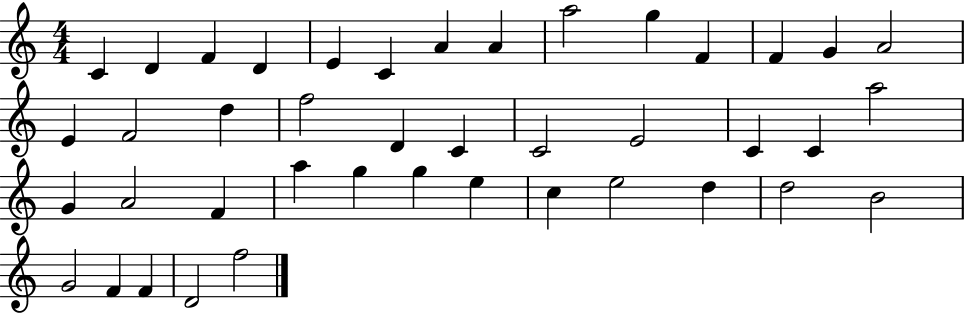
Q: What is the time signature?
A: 4/4